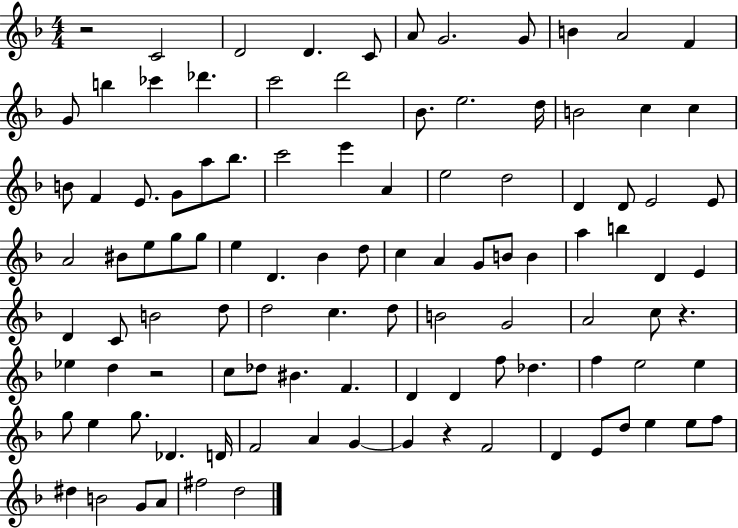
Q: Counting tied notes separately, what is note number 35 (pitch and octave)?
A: D4